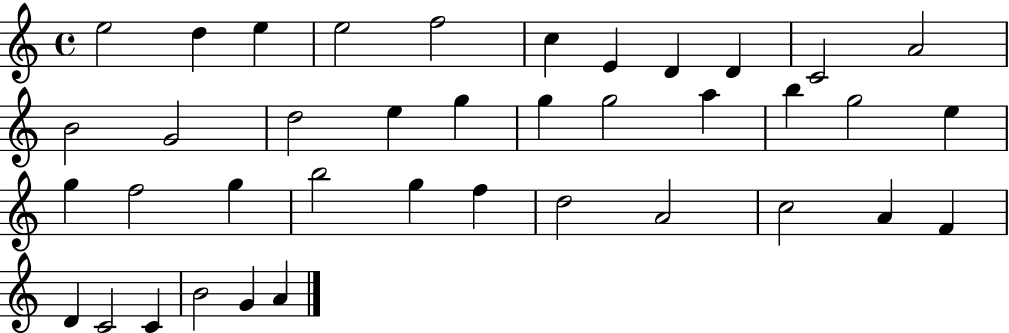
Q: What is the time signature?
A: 4/4